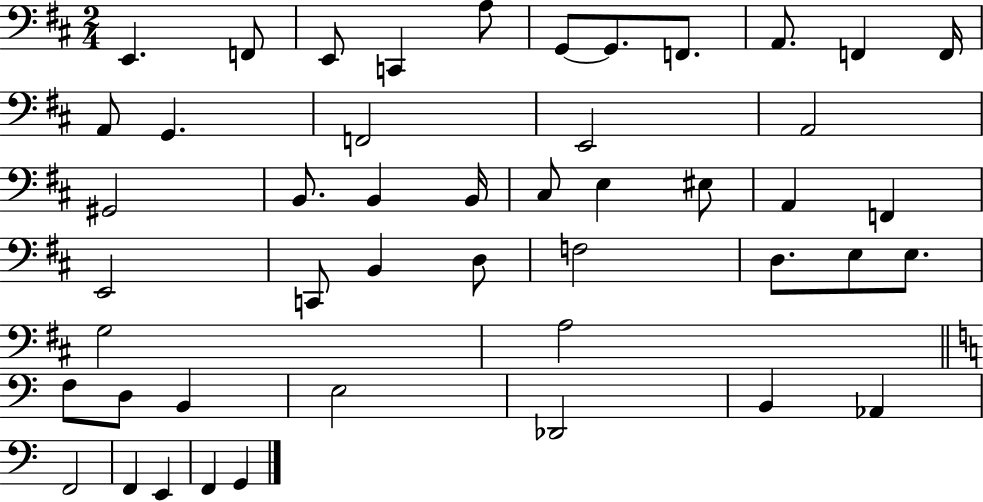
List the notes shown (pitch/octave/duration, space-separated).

E2/q. F2/e E2/e C2/q A3/e G2/e G2/e. F2/e. A2/e. F2/q F2/s A2/e G2/q. F2/h E2/h A2/h G#2/h B2/e. B2/q B2/s C#3/e E3/q E#3/e A2/q F2/q E2/h C2/e B2/q D3/e F3/h D3/e. E3/e E3/e. G3/h A3/h F3/e D3/e B2/q E3/h Db2/h B2/q Ab2/q F2/h F2/q E2/q F2/q G2/q